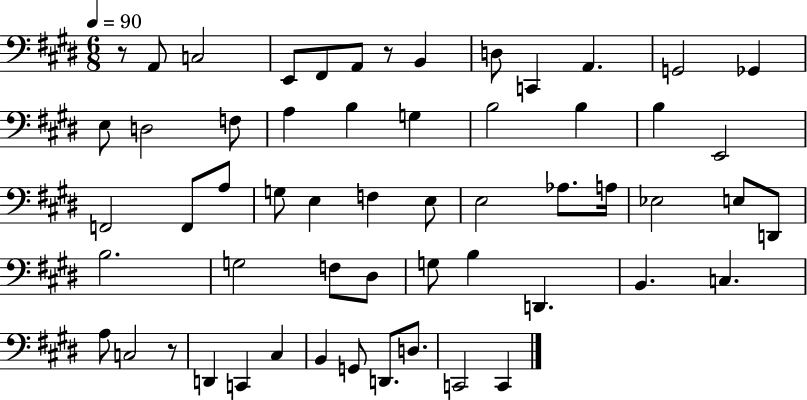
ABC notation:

X:1
T:
M:6/8
L:1/8
Q:1/4=90
K:E clef=bass
z A,, =C,4 | E,, F,, A,, z B,,2 | =D, =C,,2 A,,3 | =G,,4 _G,,2 |
E, =D,4 =F, | A,2 B,2 =G,2 | B,4 B,2 | B,2 E,,4 |
=F,,4 =F,, A, | =G, E,2 =F,2 E, | E,4 _A,3/2 =A,/2 | _E,4 =E, =D,, |
B,6 | =G,4 =F, D, | =G, B,2 =D,,3 | B,,3 =C,3 |
A, =C,4 z | =D,,2 =C,,2 ^C,2 | B,,2 =G,, =D,,3/2 =D,3/2 | =C,,4 =C,,2 |]